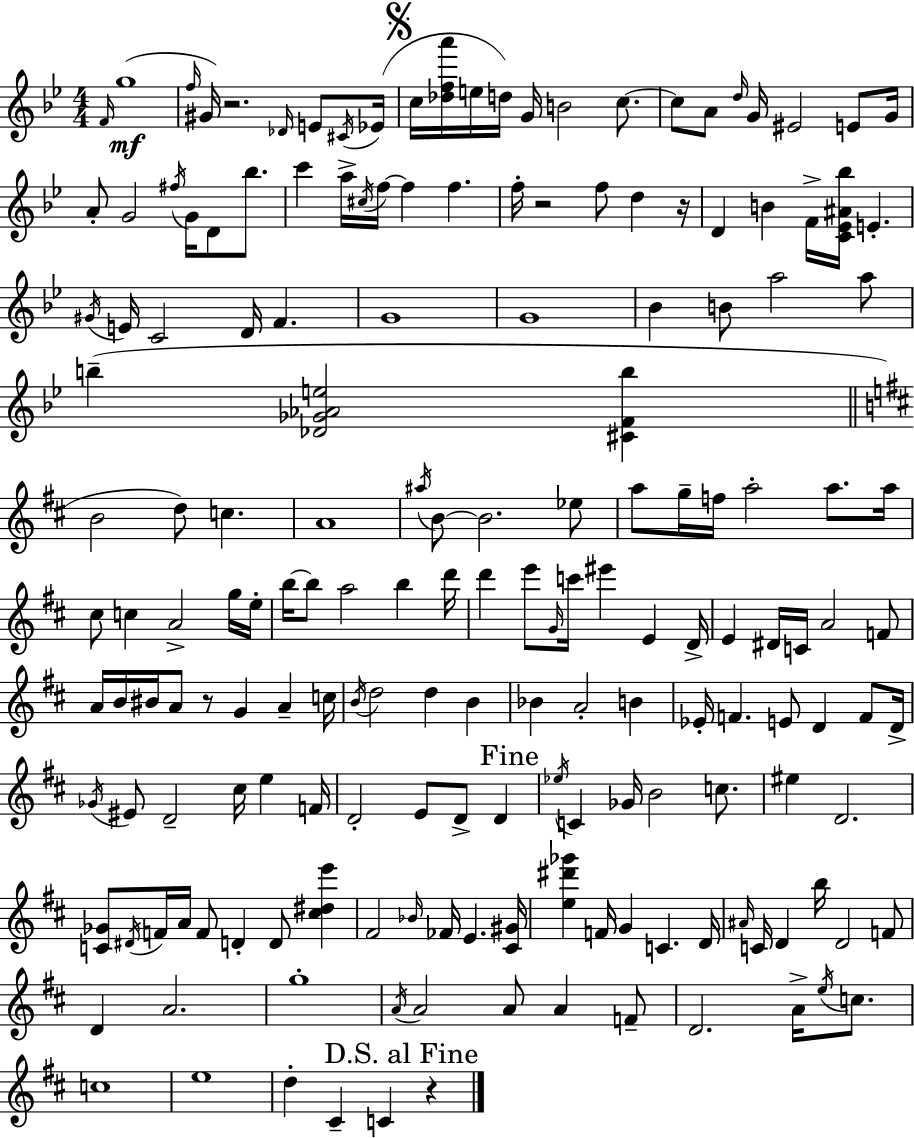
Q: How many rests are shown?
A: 5